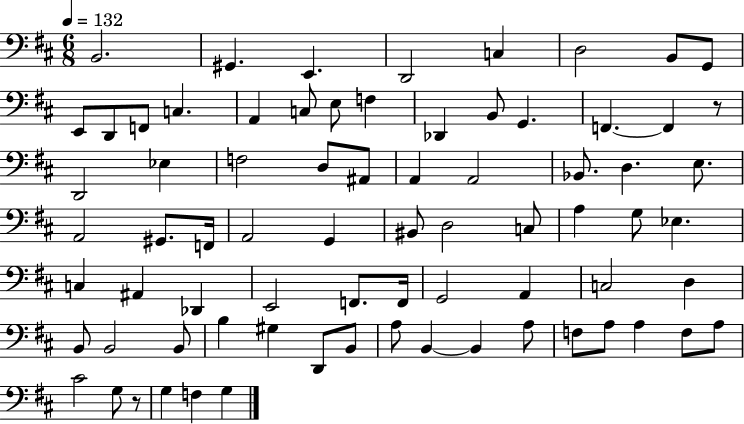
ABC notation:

X:1
T:
M:6/8
L:1/8
Q:1/4=132
K:D clef=bass
B,,6 | ^G,,3 E,,3 | D,,4 =C,2 | D,4 B,, G,, |
E,, D,, =F,, =C,3 | A,,2 =C, E, =F,2 | _D,,2 B,, G,,3 | =F,,3- =F,,2 z |
D,,4 _E,2 | =F,4 D, ^A,, | A,,2 A,,4 | _B,,3/2 D,3 E,3/2 |
A,,4 ^G,,3/2 =F,,/2 | A,,4 G,,2 | ^B,, D,4 =C, | A,2 G, _E,3 |
=C,2 ^A,,2 _D,,2 | E,,4 =F,,3/2 =F,,/2 | G,,4 A,,2 | =C,4 D,2 |
B,, B,,4 B,, | B,2 ^G,2 D,, B,, | A, B,,2- B,,2 A, | =F, A, A,2 =F, A, |
C4 G, z | G,2 =F,2 G,2 |]